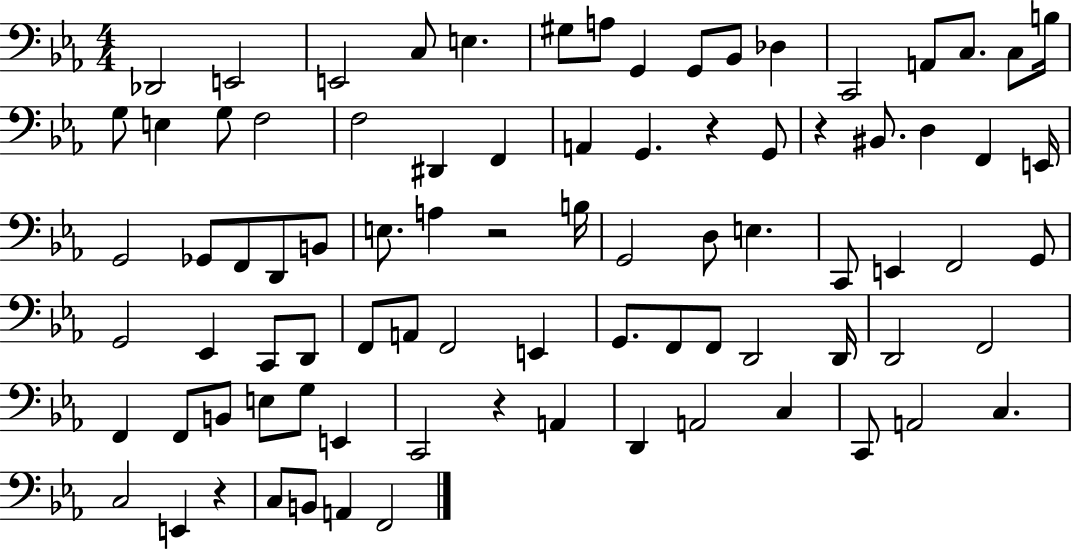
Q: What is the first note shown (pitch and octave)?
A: Db2